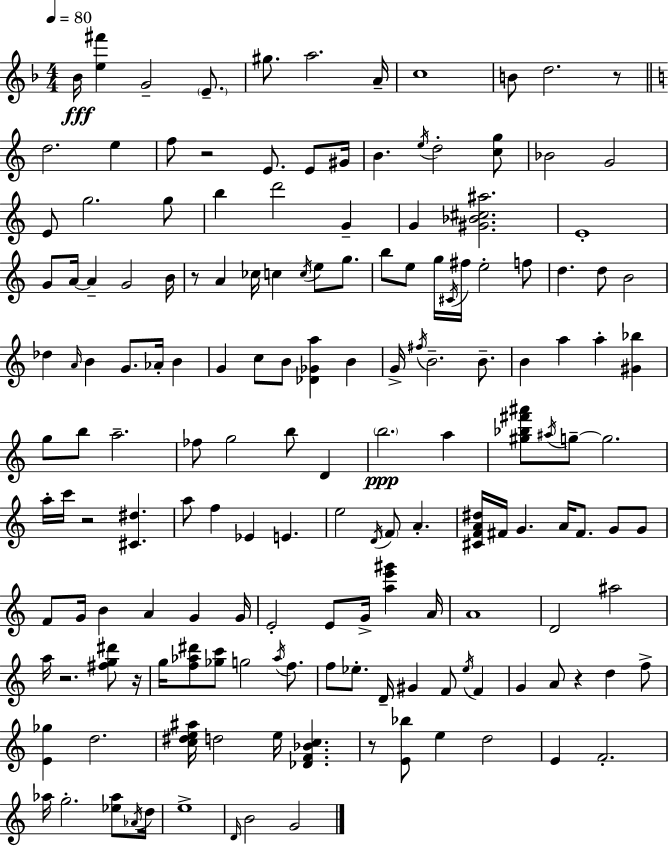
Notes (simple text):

Bb4/s [E5,F#6]/q G4/h E4/e. G#5/e. A5/h. A4/s C5/w B4/e D5/h. R/e D5/h. E5/q F5/e R/h E4/e. E4/e G#4/s B4/q. {E5/s} D5/h [C5,G5]/e Bb4/h G4/h E4/e G5/h. G5/e B5/q D6/h G4/q G4/q [G#4,Bb4,C#5,A#5]/h. E4/w G4/e A4/s A4/q G4/h B4/s R/e A4/q Cb5/s C5/q {C5/s} E5/e G5/e. B5/e E5/e G5/s {C#4/s} F#5/s E5/h F5/e D5/q. D5/e B4/h Db5/q {A4/s} B4/q G4/e. Ab4/s B4/q G4/q C5/e B4/e [Db4,Gb4,A5]/q B4/q G4/s {F#5/s} B4/h. B4/e. B4/q A5/q A5/q [G#4,Bb5]/q G5/e B5/e A5/h. Fb5/e G5/h B5/e D4/q B5/h. A5/q [G#5,Bb5,F#6,A#6]/e {A#5/s} G5/e G5/h. A5/s C6/s R/h [C#4,D#5]/q. A5/e F5/q Eb4/q E4/q. E5/h {D4/s} F4/e A4/q. [C#4,F4,A4,D#5]/s F#4/s G4/q. A4/s F#4/e. G4/e G4/e F4/e G4/s B4/q A4/q G4/q G4/s E4/h E4/e G4/s [A5,E6,G#6]/q A4/s A4/w D4/h A#5/h A5/s R/h. [F#5,G5,D#6]/e R/s G5/s [F5,Ab5,D#6]/e [Gb5,C6]/e G5/h {Ab5/s} F5/e. F5/e Eb5/e. D4/s G#4/q F4/e {Eb5/s} F4/q G4/q A4/e R/q D5/q F5/e [E4,Gb5]/q D5/h. [C5,D#5,E5,A#5]/s D5/h E5/s [Db4,F4,Bb4,C5]/q. R/e [E4,Bb5]/e E5/q D5/h E4/q F4/h. Ab5/s G5/h. [Eb5,Ab5]/e {Ab4/s} D5/s E5/w {D4/s} B4/h G4/h